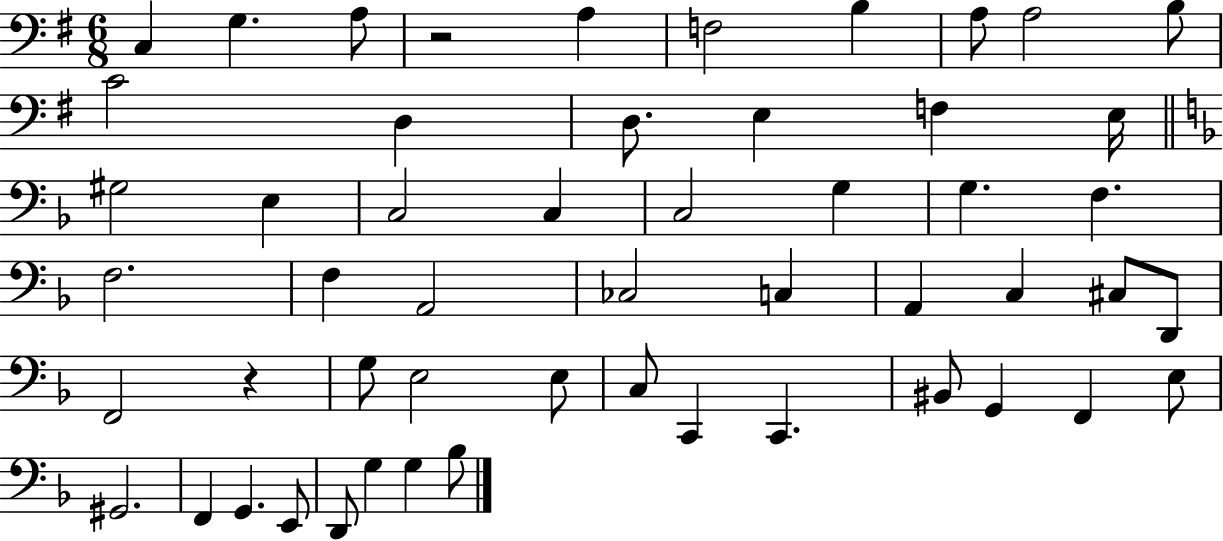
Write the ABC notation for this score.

X:1
T:
M:6/8
L:1/8
K:G clef=bass
C,2 G,3 A, | z4 A,2 | =F,4 B,2 | A, A,4 B, |
C4 D,2 | D,3/2 E,2 =F,2 E,/2 ||
K:Dm clef=bass
^G,4 E,2 | C,4 C,2 | C,4 G,2 | G,3 F,3 |
F,6 | F,2 A,,4 | _C,4 =C,2 | A,,2 C,2 ^C, D,, |
F,,4 z2 | G, E,4 E, | C, C,,2 C,,3 | ^B,, G,,2 F,,2 E, |
^G,,6 | F,,2 G,,3 E,, | D,, G,2 G,2 B, |]